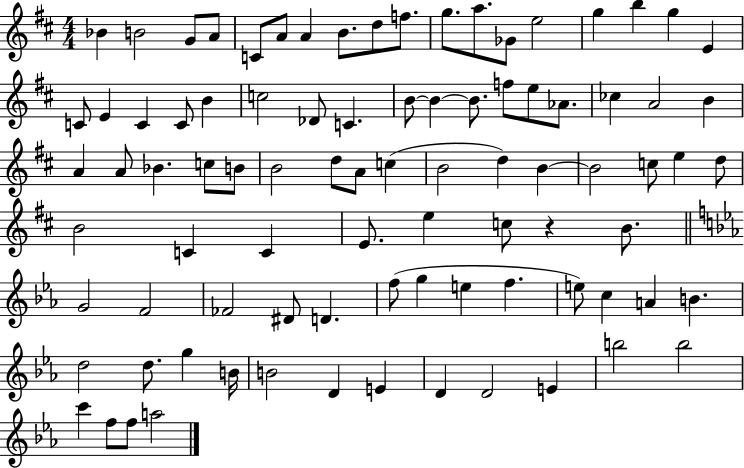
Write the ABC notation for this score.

X:1
T:
M:4/4
L:1/8
K:D
_B2 =B4 G A | =C A A2 B3/2 d =f3/2 | g3/2 a3/2 _G e4 | g2 b2 g2 E2 |
=C E2 =C2 =C B2 | =c4 _D =C3 | B- B2- B3/2 =f e _A3/2 | _c2 A4 B2 |
A2 A _B3 =c =B | B4 d A (=c2 | B4 d2) B2- | B4 =c e2 d |
B4 =C2 =C2 | E3/2 e2 =c z2 B3/2 ||
K:Eb
G4 F4 | _F4 ^D =D3 | (f g2 =e2 f3 | =e) c2 =A2 =B3 |
d4 d3/2 g2 =B/2 | =B4 D2 =E2 | D2 D4 =E2 | =b4 =b4 |
c'2 f f =a4 |]